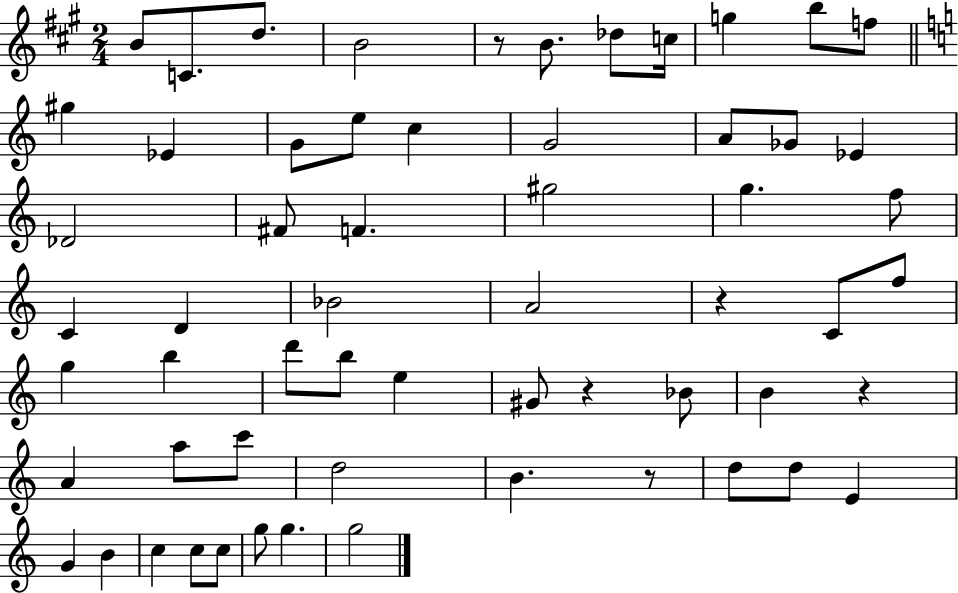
{
  \clef treble
  \numericTimeSignature
  \time 2/4
  \key a \major
  b'8 c'8. d''8. | b'2 | r8 b'8. des''8 c''16 | g''4 b''8 f''8 | \break \bar "||" \break \key a \minor gis''4 ees'4 | g'8 e''8 c''4 | g'2 | a'8 ges'8 ees'4 | \break des'2 | fis'8 f'4. | gis''2 | g''4. f''8 | \break c'4 d'4 | bes'2 | a'2 | r4 c'8 f''8 | \break g''4 b''4 | d'''8 b''8 e''4 | gis'8 r4 bes'8 | b'4 r4 | \break a'4 a''8 c'''8 | d''2 | b'4. r8 | d''8 d''8 e'4 | \break g'4 b'4 | c''4 c''8 c''8 | g''8 g''4. | g''2 | \break \bar "|."
}